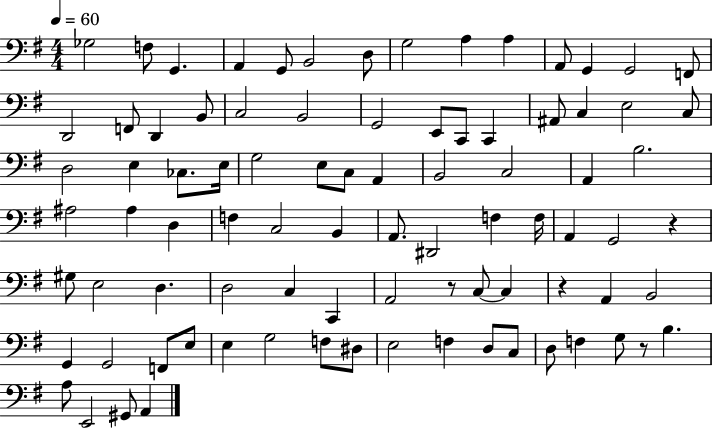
{
  \clef bass
  \numericTimeSignature
  \time 4/4
  \key g \major
  \tempo 4 = 60
  ges2 f8 g,4. | a,4 g,8 b,2 d8 | g2 a4 a4 | a,8 g,4 g,2 f,8 | \break d,2 f,8 d,4 b,8 | c2 b,2 | g,2 e,8 c,8 c,4 | ais,8 c4 e2 c8 | \break d2 e4 ces8. e16 | g2 e8 c8 a,4 | b,2 c2 | a,4 b2. | \break ais2 ais4 d4 | f4 c2 b,4 | a,8. dis,2 f4 f16 | a,4 g,2 r4 | \break gis8 e2 d4. | d2 c4 c,4 | a,2 r8 c8~ c4 | r4 a,4 b,2 | \break g,4 g,2 f,8 e8 | e4 g2 f8 dis8 | e2 f4 d8 c8 | d8 f4 g8 r8 b4. | \break a8 e,2 gis,8 a,4 | \bar "|."
}